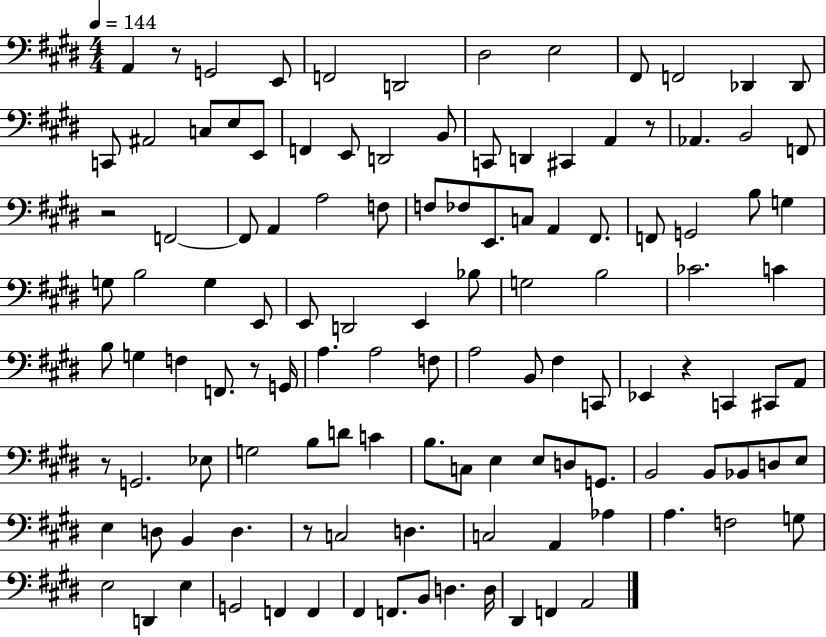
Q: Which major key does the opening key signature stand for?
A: E major